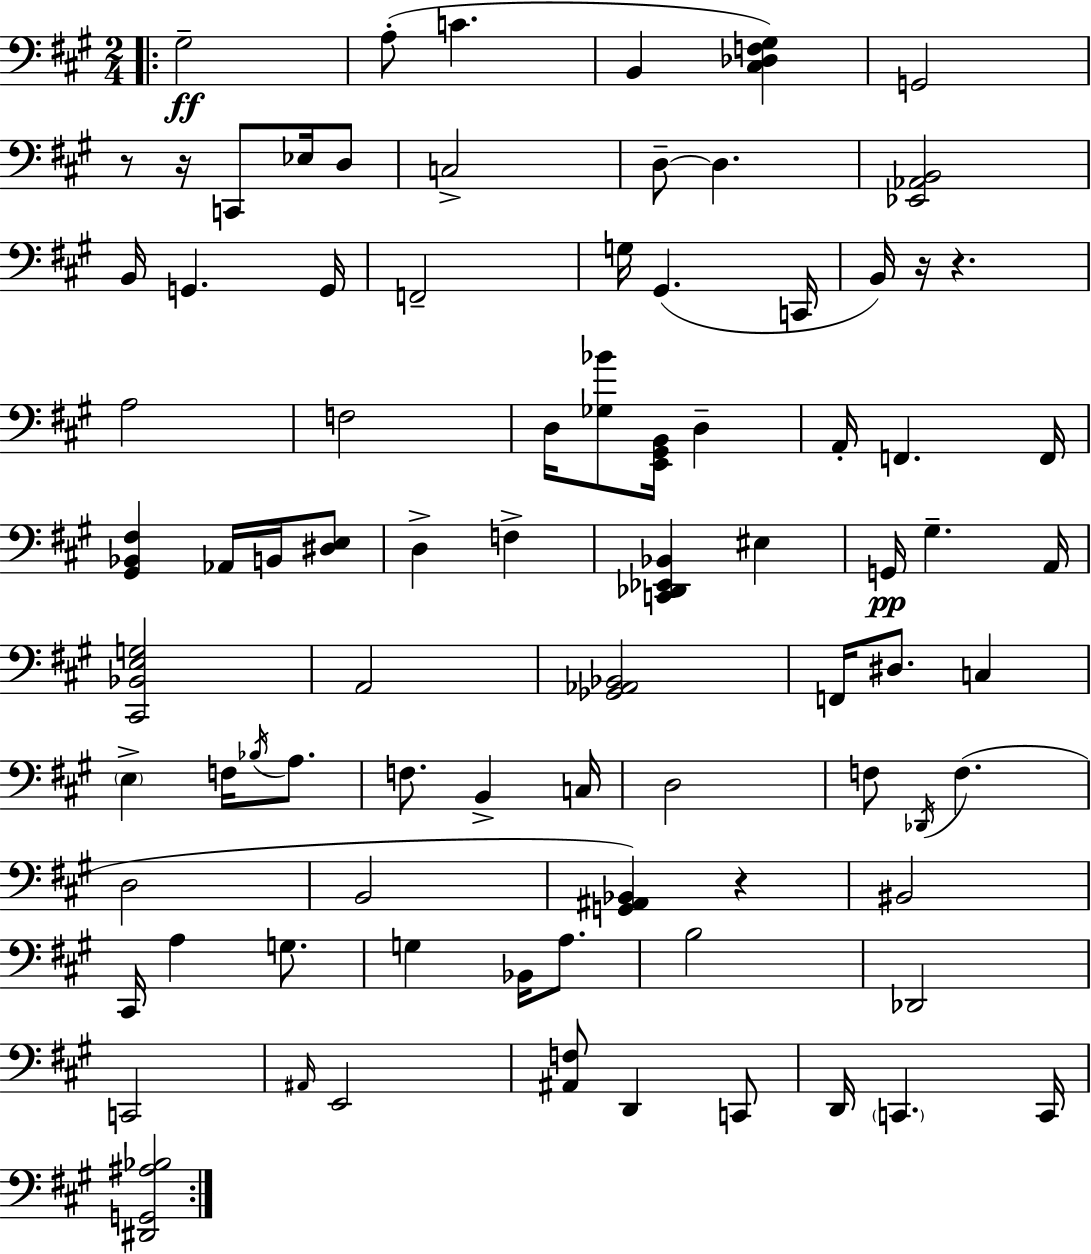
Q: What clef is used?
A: bass